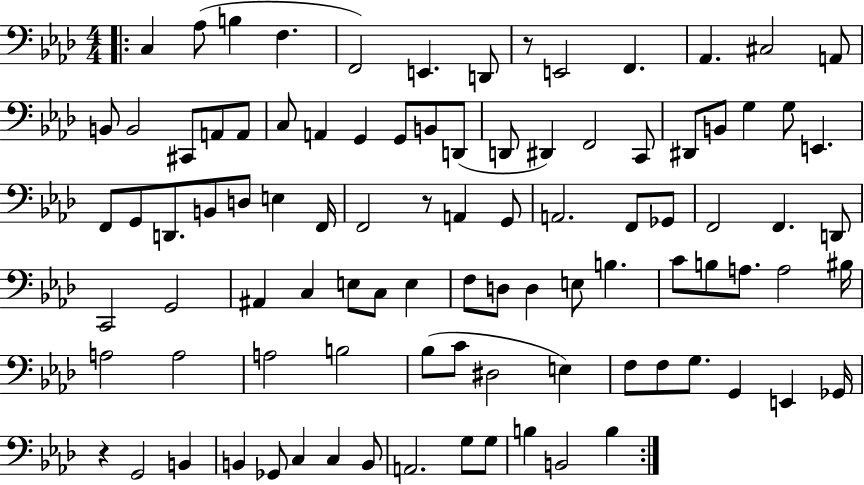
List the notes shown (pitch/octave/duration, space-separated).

C3/q Ab3/e B3/q F3/q. F2/h E2/q. D2/e R/e E2/h F2/q. Ab2/q. C#3/h A2/e B2/e B2/h C#2/e A2/e A2/e C3/e A2/q G2/q G2/e B2/e D2/e D2/e D#2/q F2/h C2/e D#2/e B2/e G3/q G3/e E2/q. F2/e G2/e D2/e. B2/e D3/e E3/q F2/s F2/h R/e A2/q G2/e A2/h. F2/e Gb2/e F2/h F2/q. D2/e C2/h G2/h A#2/q C3/q E3/e C3/e E3/q F3/e D3/e D3/q E3/e B3/q. C4/e B3/e A3/e. A3/h B#3/s A3/h A3/h A3/h B3/h Bb3/e C4/e D#3/h E3/q F3/e F3/e G3/e. G2/q E2/q Gb2/s R/q G2/h B2/q B2/q Gb2/e C3/q C3/q B2/e A2/h. G3/e G3/e B3/q B2/h B3/q